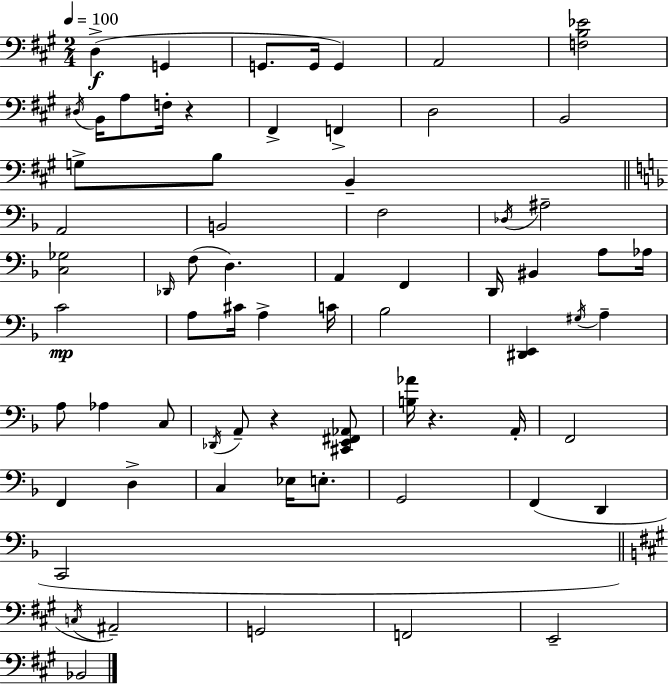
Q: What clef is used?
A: bass